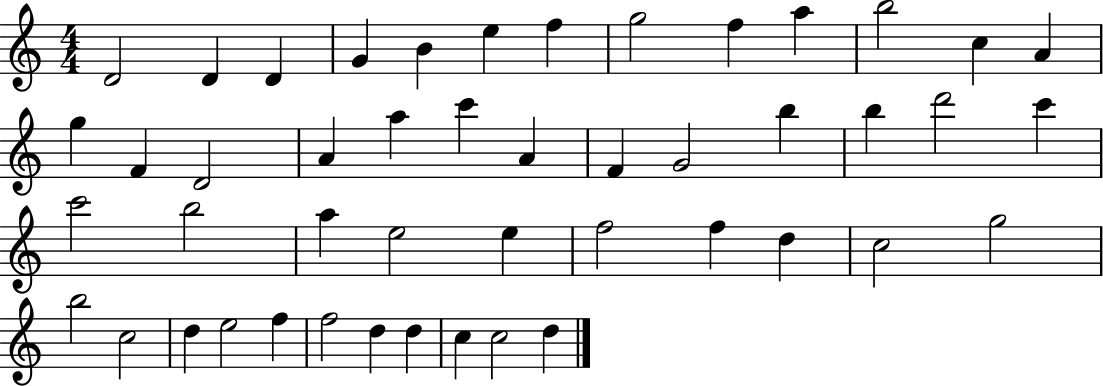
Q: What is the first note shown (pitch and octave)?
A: D4